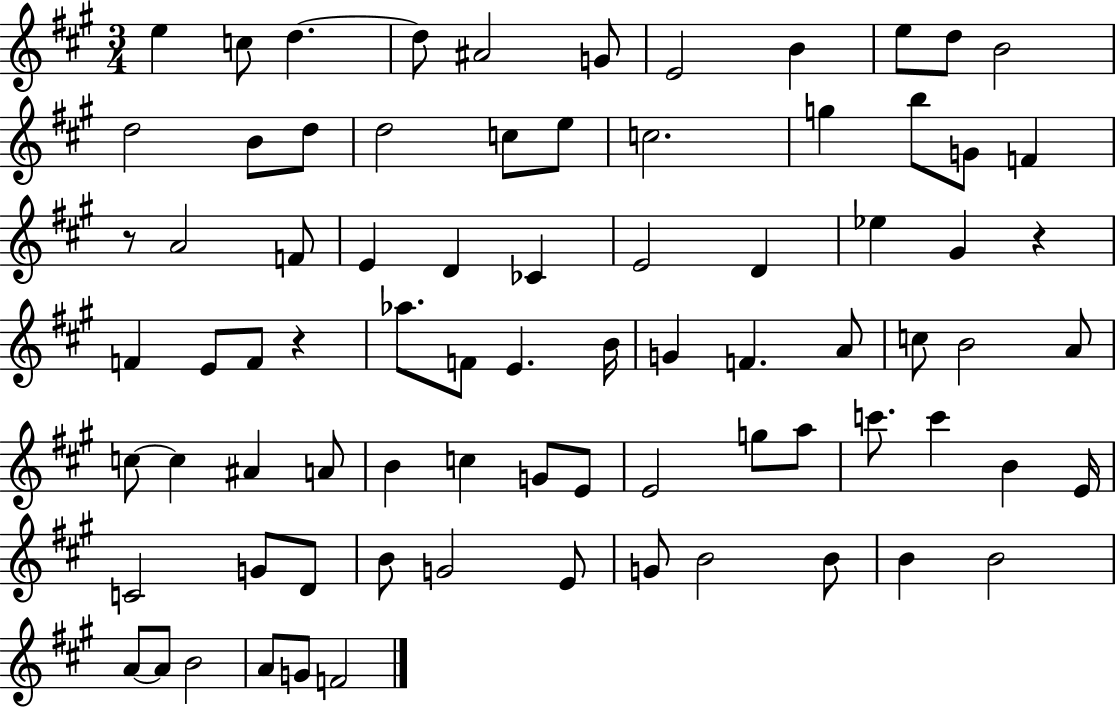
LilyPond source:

{
  \clef treble
  \numericTimeSignature
  \time 3/4
  \key a \major
  e''4 c''8 d''4.~ | d''8 ais'2 g'8 | e'2 b'4 | e''8 d''8 b'2 | \break d''2 b'8 d''8 | d''2 c''8 e''8 | c''2. | g''4 b''8 g'8 f'4 | \break r8 a'2 f'8 | e'4 d'4 ces'4 | e'2 d'4 | ees''4 gis'4 r4 | \break f'4 e'8 f'8 r4 | aes''8. f'8 e'4. b'16 | g'4 f'4. a'8 | c''8 b'2 a'8 | \break c''8~ c''4 ais'4 a'8 | b'4 c''4 g'8 e'8 | e'2 g''8 a''8 | c'''8. c'''4 b'4 e'16 | \break c'2 g'8 d'8 | b'8 g'2 e'8 | g'8 b'2 b'8 | b'4 b'2 | \break a'8~ a'8 b'2 | a'8 g'8 f'2 | \bar "|."
}